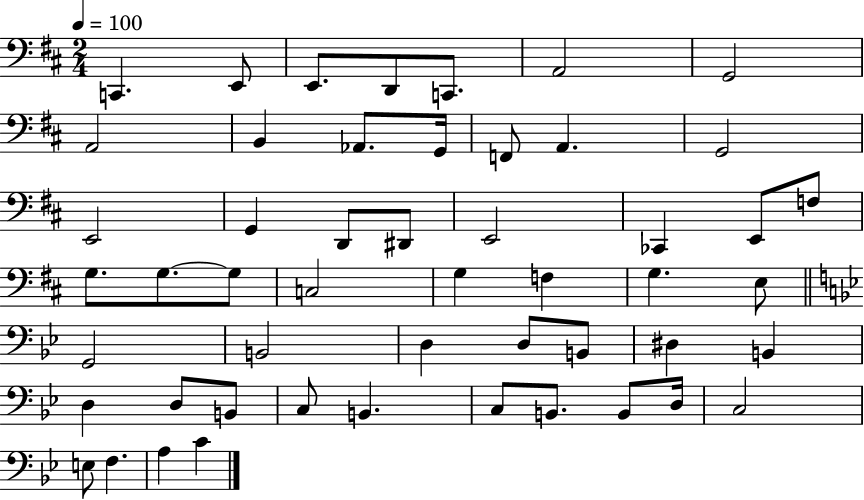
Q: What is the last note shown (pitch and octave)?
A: C4